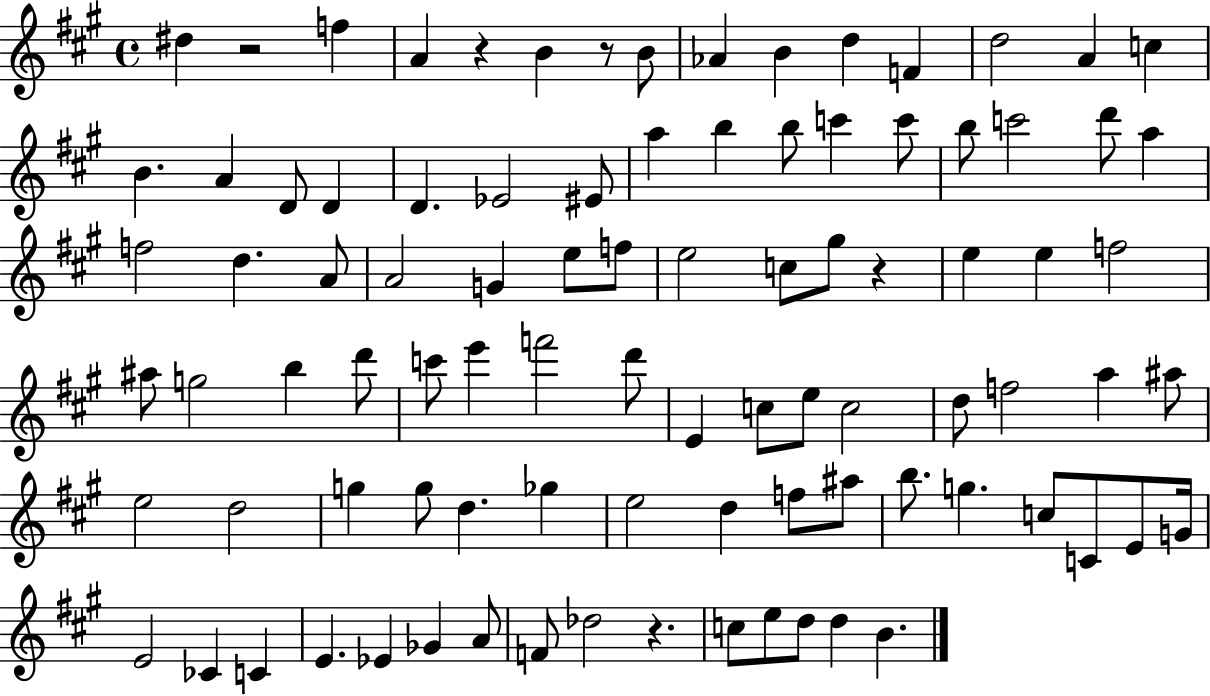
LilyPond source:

{
  \clef treble
  \time 4/4
  \defaultTimeSignature
  \key a \major
  dis''4 r2 f''4 | a'4 r4 b'4 r8 b'8 | aes'4 b'4 d''4 f'4 | d''2 a'4 c''4 | \break b'4. a'4 d'8 d'4 | d'4. ees'2 eis'8 | a''4 b''4 b''8 c'''4 c'''8 | b''8 c'''2 d'''8 a''4 | \break f''2 d''4. a'8 | a'2 g'4 e''8 f''8 | e''2 c''8 gis''8 r4 | e''4 e''4 f''2 | \break ais''8 g''2 b''4 d'''8 | c'''8 e'''4 f'''2 d'''8 | e'4 c''8 e''8 c''2 | d''8 f''2 a''4 ais''8 | \break e''2 d''2 | g''4 g''8 d''4. ges''4 | e''2 d''4 f''8 ais''8 | b''8. g''4. c''8 c'8 e'8 g'16 | \break e'2 ces'4 c'4 | e'4. ees'4 ges'4 a'8 | f'8 des''2 r4. | c''8 e''8 d''8 d''4 b'4. | \break \bar "|."
}